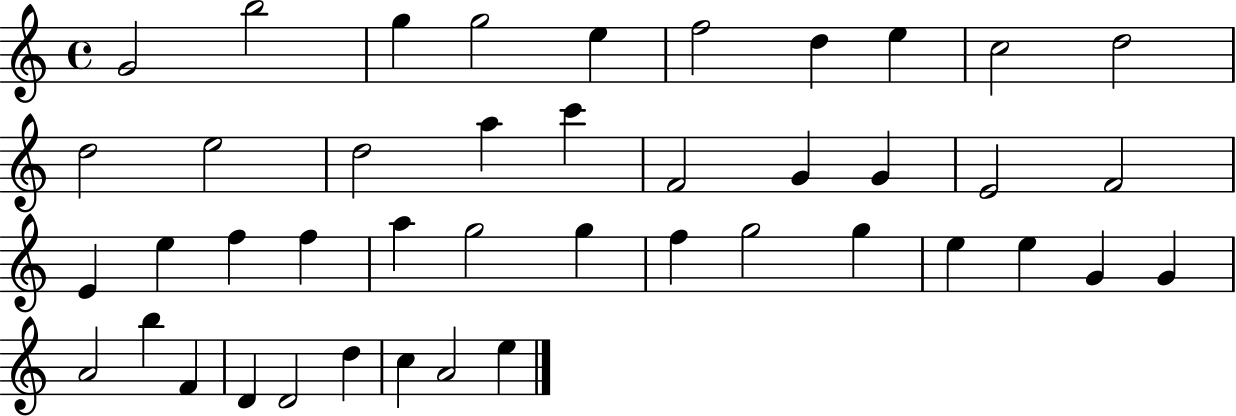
X:1
T:
M:C
L:1/8
K:C
G4 b4 | g2 g4 e2 | f4 d2 e2 | c4 d4 |
d4 e4 | d4 a2 c'2 | F4 G2 G2 | E4 F4 |
E2 e2 f2 f2 | a2 g4 g2 | f2 g4 g2 | e2 e2 G2 G2 |
A4 b2 F2 | D2 D4 d2 | c2 A4 e2 |]